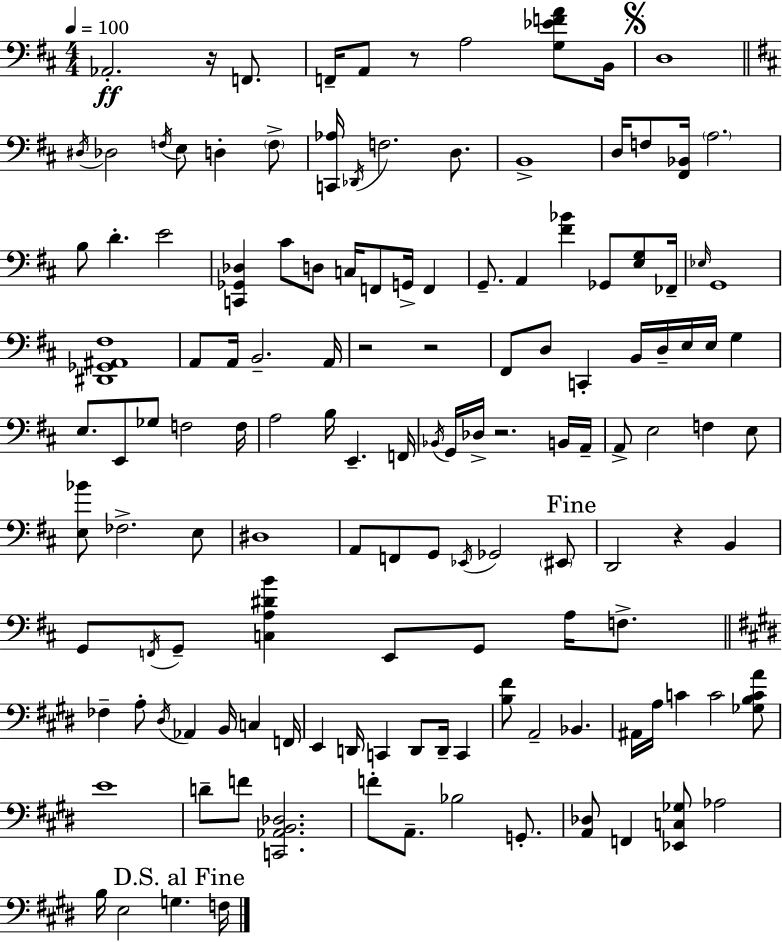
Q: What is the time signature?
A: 4/4